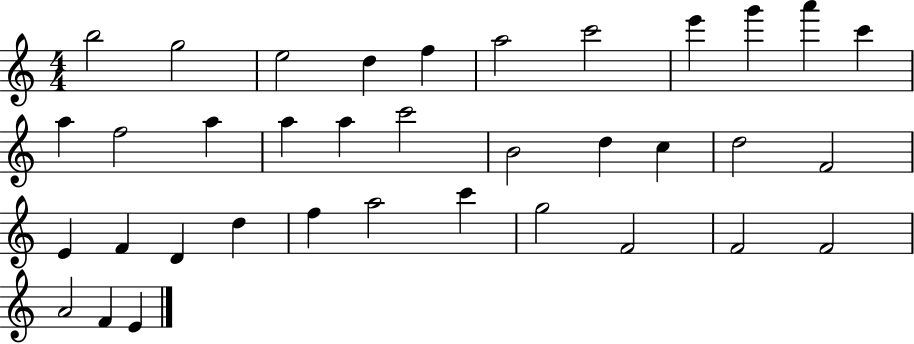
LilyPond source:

{
  \clef treble
  \numericTimeSignature
  \time 4/4
  \key c \major
  b''2 g''2 | e''2 d''4 f''4 | a''2 c'''2 | e'''4 g'''4 a'''4 c'''4 | \break a''4 f''2 a''4 | a''4 a''4 c'''2 | b'2 d''4 c''4 | d''2 f'2 | \break e'4 f'4 d'4 d''4 | f''4 a''2 c'''4 | g''2 f'2 | f'2 f'2 | \break a'2 f'4 e'4 | \bar "|."
}